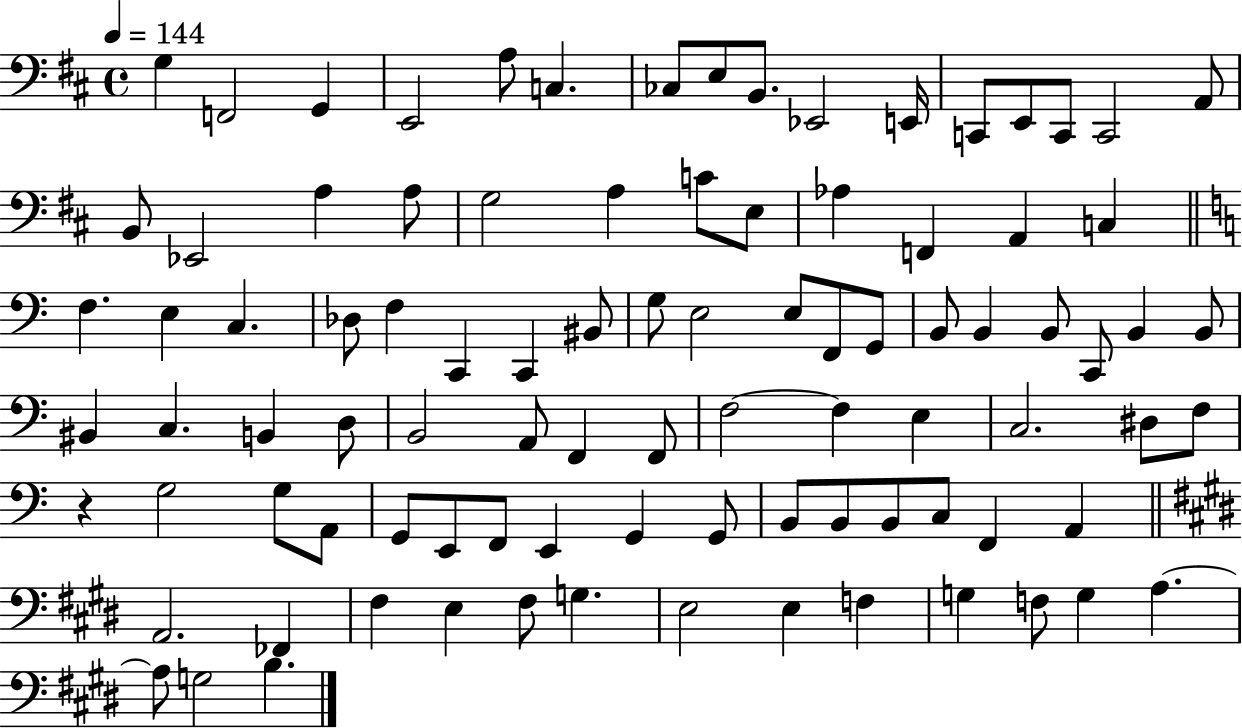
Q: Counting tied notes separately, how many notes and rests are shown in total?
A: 93